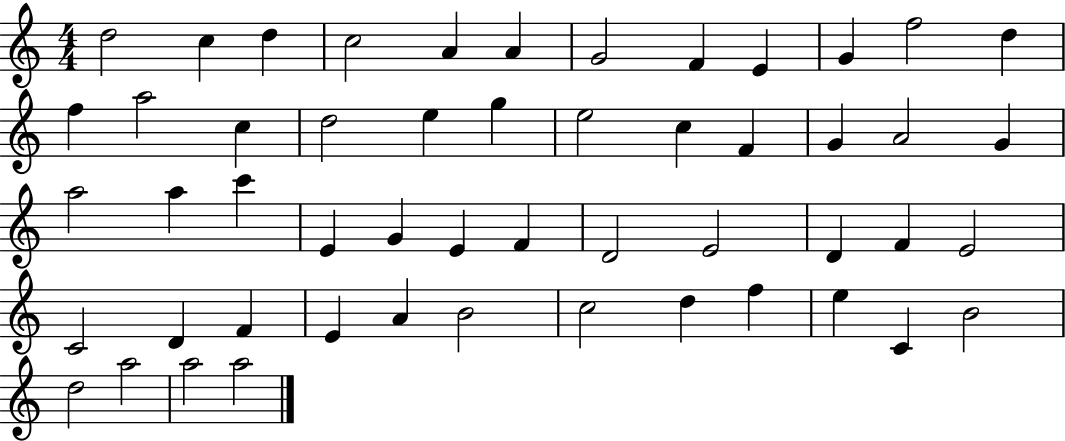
{
  \clef treble
  \numericTimeSignature
  \time 4/4
  \key c \major
  d''2 c''4 d''4 | c''2 a'4 a'4 | g'2 f'4 e'4 | g'4 f''2 d''4 | \break f''4 a''2 c''4 | d''2 e''4 g''4 | e''2 c''4 f'4 | g'4 a'2 g'4 | \break a''2 a''4 c'''4 | e'4 g'4 e'4 f'4 | d'2 e'2 | d'4 f'4 e'2 | \break c'2 d'4 f'4 | e'4 a'4 b'2 | c''2 d''4 f''4 | e''4 c'4 b'2 | \break d''2 a''2 | a''2 a''2 | \bar "|."
}